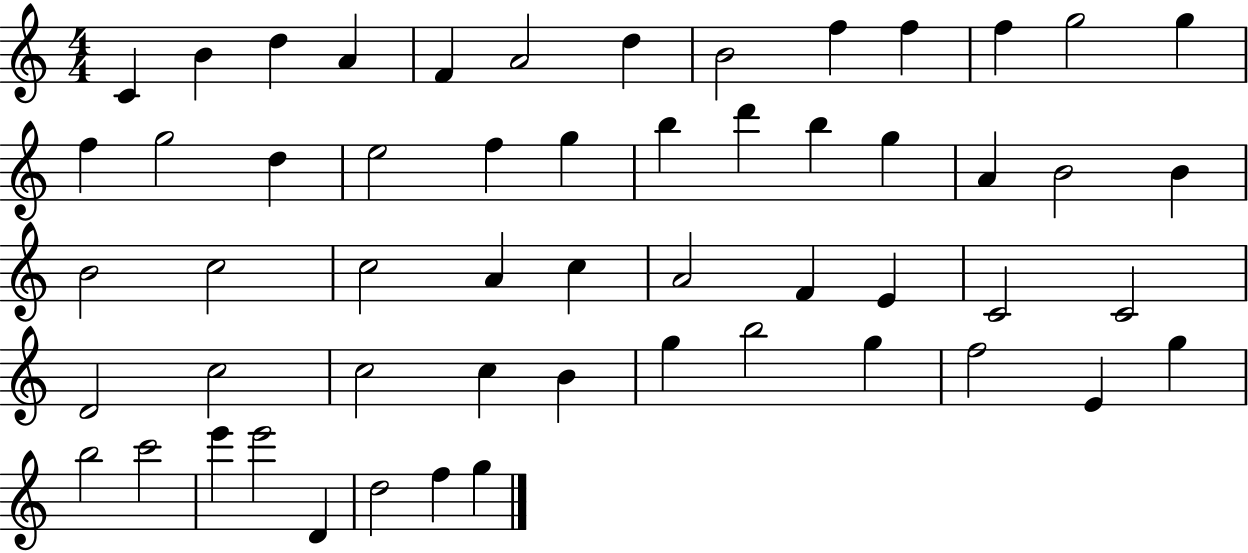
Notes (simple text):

C4/q B4/q D5/q A4/q F4/q A4/h D5/q B4/h F5/q F5/q F5/q G5/h G5/q F5/q G5/h D5/q E5/h F5/q G5/q B5/q D6/q B5/q G5/q A4/q B4/h B4/q B4/h C5/h C5/h A4/q C5/q A4/h F4/q E4/q C4/h C4/h D4/h C5/h C5/h C5/q B4/q G5/q B5/h G5/q F5/h E4/q G5/q B5/h C6/h E6/q E6/h D4/q D5/h F5/q G5/q